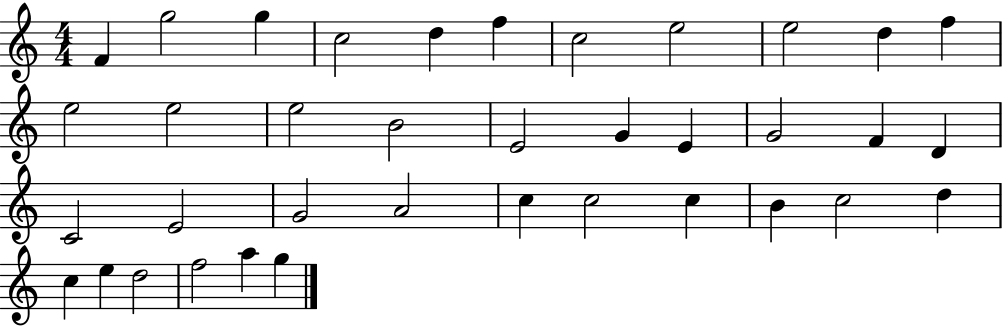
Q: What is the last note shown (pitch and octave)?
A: G5